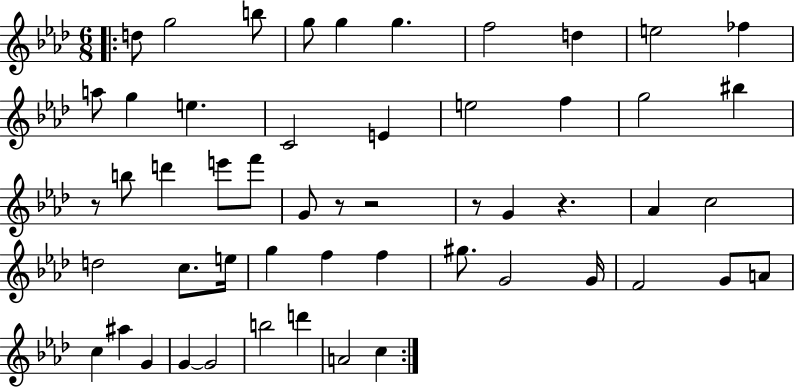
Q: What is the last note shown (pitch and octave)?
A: C5